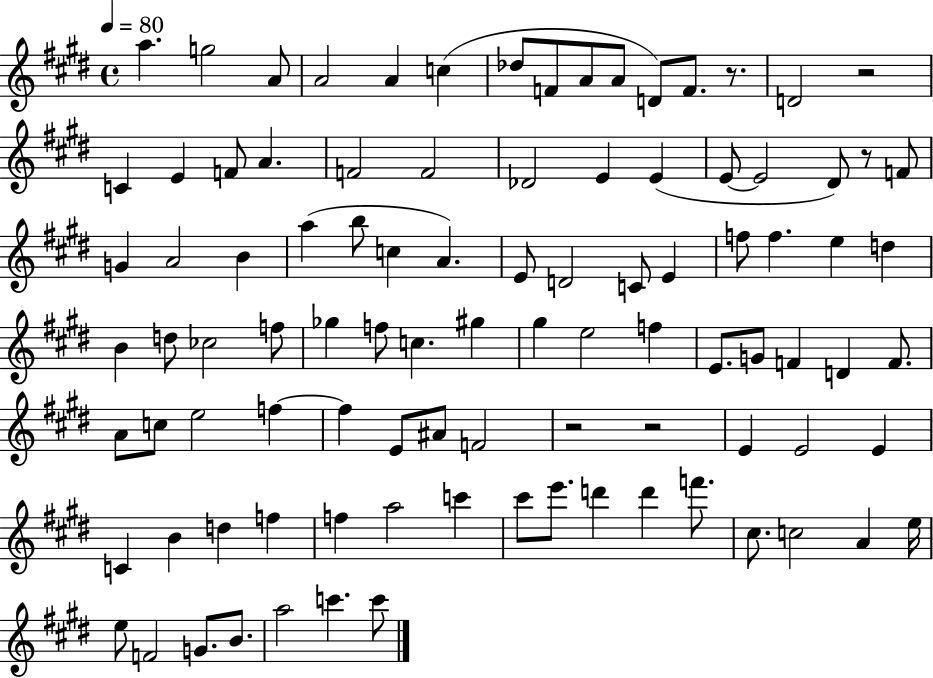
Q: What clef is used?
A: treble